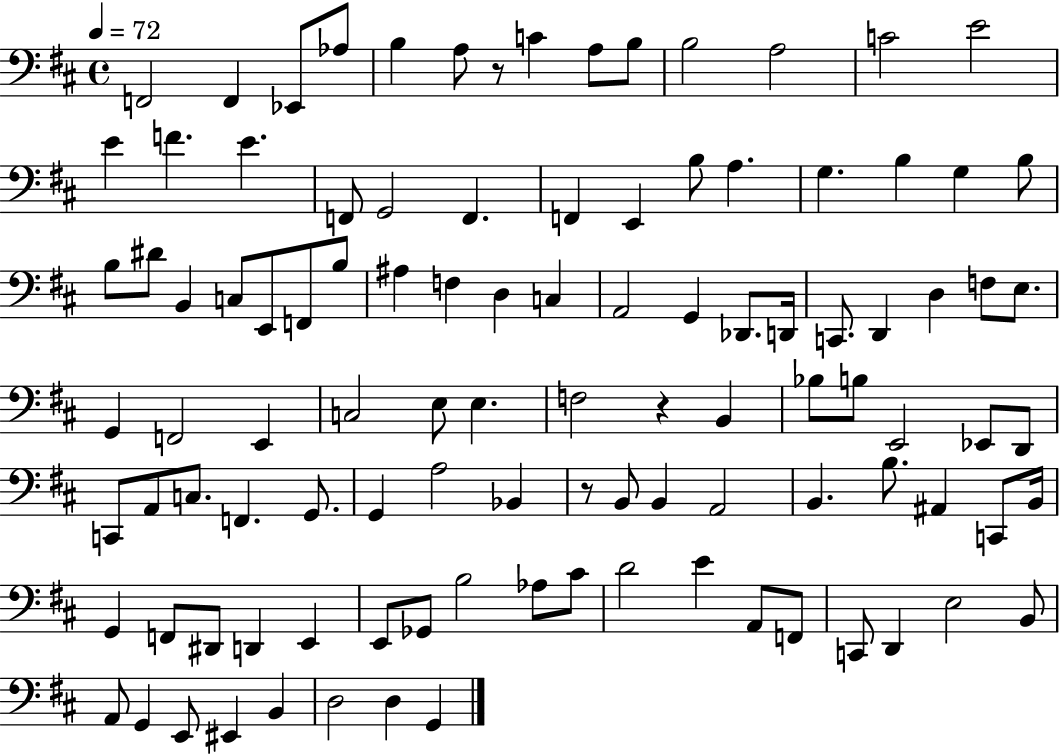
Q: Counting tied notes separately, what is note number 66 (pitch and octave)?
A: G2